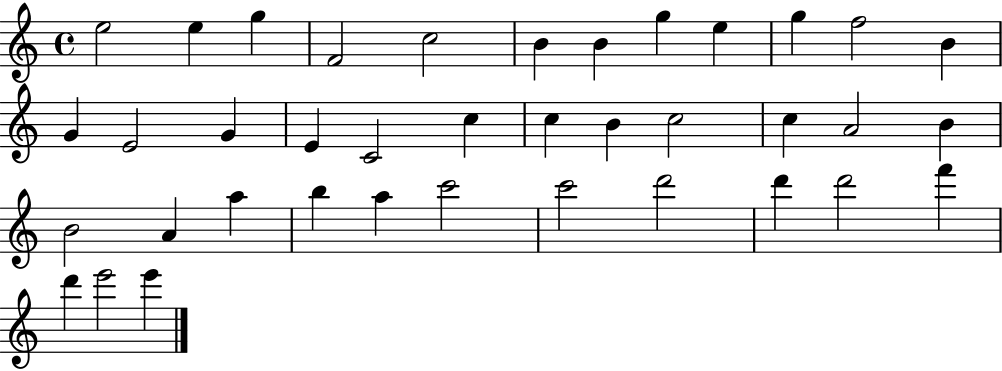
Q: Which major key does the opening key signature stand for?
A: C major